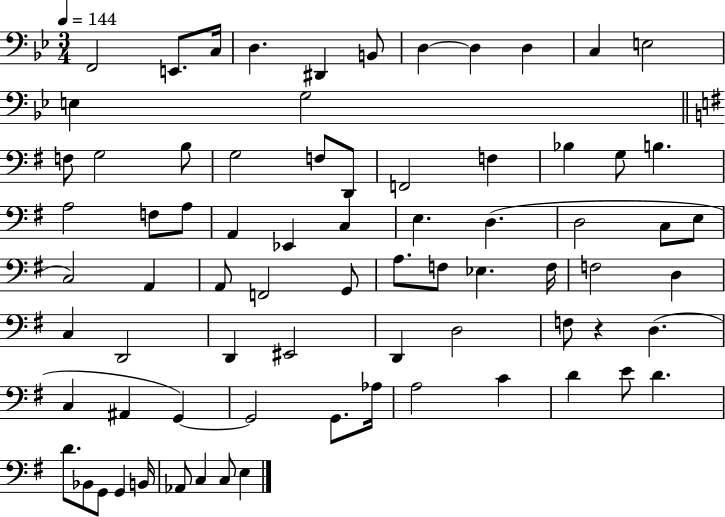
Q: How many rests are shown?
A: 1